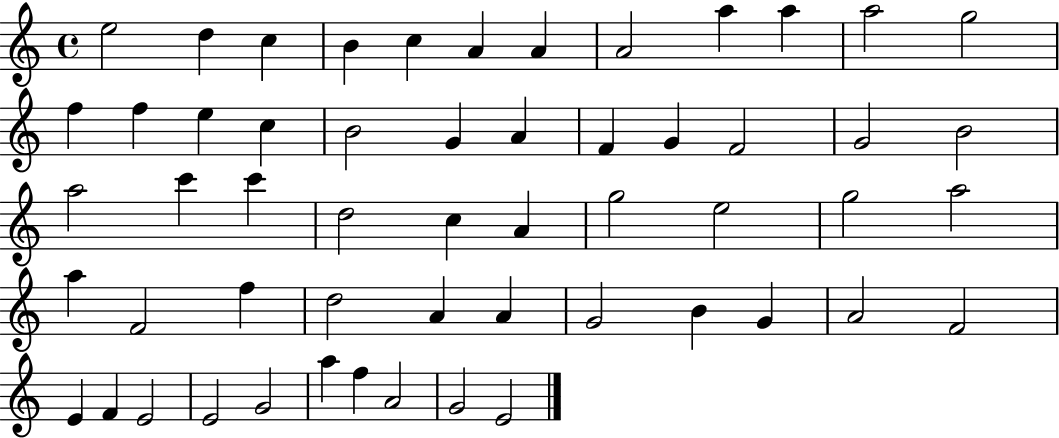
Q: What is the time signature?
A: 4/4